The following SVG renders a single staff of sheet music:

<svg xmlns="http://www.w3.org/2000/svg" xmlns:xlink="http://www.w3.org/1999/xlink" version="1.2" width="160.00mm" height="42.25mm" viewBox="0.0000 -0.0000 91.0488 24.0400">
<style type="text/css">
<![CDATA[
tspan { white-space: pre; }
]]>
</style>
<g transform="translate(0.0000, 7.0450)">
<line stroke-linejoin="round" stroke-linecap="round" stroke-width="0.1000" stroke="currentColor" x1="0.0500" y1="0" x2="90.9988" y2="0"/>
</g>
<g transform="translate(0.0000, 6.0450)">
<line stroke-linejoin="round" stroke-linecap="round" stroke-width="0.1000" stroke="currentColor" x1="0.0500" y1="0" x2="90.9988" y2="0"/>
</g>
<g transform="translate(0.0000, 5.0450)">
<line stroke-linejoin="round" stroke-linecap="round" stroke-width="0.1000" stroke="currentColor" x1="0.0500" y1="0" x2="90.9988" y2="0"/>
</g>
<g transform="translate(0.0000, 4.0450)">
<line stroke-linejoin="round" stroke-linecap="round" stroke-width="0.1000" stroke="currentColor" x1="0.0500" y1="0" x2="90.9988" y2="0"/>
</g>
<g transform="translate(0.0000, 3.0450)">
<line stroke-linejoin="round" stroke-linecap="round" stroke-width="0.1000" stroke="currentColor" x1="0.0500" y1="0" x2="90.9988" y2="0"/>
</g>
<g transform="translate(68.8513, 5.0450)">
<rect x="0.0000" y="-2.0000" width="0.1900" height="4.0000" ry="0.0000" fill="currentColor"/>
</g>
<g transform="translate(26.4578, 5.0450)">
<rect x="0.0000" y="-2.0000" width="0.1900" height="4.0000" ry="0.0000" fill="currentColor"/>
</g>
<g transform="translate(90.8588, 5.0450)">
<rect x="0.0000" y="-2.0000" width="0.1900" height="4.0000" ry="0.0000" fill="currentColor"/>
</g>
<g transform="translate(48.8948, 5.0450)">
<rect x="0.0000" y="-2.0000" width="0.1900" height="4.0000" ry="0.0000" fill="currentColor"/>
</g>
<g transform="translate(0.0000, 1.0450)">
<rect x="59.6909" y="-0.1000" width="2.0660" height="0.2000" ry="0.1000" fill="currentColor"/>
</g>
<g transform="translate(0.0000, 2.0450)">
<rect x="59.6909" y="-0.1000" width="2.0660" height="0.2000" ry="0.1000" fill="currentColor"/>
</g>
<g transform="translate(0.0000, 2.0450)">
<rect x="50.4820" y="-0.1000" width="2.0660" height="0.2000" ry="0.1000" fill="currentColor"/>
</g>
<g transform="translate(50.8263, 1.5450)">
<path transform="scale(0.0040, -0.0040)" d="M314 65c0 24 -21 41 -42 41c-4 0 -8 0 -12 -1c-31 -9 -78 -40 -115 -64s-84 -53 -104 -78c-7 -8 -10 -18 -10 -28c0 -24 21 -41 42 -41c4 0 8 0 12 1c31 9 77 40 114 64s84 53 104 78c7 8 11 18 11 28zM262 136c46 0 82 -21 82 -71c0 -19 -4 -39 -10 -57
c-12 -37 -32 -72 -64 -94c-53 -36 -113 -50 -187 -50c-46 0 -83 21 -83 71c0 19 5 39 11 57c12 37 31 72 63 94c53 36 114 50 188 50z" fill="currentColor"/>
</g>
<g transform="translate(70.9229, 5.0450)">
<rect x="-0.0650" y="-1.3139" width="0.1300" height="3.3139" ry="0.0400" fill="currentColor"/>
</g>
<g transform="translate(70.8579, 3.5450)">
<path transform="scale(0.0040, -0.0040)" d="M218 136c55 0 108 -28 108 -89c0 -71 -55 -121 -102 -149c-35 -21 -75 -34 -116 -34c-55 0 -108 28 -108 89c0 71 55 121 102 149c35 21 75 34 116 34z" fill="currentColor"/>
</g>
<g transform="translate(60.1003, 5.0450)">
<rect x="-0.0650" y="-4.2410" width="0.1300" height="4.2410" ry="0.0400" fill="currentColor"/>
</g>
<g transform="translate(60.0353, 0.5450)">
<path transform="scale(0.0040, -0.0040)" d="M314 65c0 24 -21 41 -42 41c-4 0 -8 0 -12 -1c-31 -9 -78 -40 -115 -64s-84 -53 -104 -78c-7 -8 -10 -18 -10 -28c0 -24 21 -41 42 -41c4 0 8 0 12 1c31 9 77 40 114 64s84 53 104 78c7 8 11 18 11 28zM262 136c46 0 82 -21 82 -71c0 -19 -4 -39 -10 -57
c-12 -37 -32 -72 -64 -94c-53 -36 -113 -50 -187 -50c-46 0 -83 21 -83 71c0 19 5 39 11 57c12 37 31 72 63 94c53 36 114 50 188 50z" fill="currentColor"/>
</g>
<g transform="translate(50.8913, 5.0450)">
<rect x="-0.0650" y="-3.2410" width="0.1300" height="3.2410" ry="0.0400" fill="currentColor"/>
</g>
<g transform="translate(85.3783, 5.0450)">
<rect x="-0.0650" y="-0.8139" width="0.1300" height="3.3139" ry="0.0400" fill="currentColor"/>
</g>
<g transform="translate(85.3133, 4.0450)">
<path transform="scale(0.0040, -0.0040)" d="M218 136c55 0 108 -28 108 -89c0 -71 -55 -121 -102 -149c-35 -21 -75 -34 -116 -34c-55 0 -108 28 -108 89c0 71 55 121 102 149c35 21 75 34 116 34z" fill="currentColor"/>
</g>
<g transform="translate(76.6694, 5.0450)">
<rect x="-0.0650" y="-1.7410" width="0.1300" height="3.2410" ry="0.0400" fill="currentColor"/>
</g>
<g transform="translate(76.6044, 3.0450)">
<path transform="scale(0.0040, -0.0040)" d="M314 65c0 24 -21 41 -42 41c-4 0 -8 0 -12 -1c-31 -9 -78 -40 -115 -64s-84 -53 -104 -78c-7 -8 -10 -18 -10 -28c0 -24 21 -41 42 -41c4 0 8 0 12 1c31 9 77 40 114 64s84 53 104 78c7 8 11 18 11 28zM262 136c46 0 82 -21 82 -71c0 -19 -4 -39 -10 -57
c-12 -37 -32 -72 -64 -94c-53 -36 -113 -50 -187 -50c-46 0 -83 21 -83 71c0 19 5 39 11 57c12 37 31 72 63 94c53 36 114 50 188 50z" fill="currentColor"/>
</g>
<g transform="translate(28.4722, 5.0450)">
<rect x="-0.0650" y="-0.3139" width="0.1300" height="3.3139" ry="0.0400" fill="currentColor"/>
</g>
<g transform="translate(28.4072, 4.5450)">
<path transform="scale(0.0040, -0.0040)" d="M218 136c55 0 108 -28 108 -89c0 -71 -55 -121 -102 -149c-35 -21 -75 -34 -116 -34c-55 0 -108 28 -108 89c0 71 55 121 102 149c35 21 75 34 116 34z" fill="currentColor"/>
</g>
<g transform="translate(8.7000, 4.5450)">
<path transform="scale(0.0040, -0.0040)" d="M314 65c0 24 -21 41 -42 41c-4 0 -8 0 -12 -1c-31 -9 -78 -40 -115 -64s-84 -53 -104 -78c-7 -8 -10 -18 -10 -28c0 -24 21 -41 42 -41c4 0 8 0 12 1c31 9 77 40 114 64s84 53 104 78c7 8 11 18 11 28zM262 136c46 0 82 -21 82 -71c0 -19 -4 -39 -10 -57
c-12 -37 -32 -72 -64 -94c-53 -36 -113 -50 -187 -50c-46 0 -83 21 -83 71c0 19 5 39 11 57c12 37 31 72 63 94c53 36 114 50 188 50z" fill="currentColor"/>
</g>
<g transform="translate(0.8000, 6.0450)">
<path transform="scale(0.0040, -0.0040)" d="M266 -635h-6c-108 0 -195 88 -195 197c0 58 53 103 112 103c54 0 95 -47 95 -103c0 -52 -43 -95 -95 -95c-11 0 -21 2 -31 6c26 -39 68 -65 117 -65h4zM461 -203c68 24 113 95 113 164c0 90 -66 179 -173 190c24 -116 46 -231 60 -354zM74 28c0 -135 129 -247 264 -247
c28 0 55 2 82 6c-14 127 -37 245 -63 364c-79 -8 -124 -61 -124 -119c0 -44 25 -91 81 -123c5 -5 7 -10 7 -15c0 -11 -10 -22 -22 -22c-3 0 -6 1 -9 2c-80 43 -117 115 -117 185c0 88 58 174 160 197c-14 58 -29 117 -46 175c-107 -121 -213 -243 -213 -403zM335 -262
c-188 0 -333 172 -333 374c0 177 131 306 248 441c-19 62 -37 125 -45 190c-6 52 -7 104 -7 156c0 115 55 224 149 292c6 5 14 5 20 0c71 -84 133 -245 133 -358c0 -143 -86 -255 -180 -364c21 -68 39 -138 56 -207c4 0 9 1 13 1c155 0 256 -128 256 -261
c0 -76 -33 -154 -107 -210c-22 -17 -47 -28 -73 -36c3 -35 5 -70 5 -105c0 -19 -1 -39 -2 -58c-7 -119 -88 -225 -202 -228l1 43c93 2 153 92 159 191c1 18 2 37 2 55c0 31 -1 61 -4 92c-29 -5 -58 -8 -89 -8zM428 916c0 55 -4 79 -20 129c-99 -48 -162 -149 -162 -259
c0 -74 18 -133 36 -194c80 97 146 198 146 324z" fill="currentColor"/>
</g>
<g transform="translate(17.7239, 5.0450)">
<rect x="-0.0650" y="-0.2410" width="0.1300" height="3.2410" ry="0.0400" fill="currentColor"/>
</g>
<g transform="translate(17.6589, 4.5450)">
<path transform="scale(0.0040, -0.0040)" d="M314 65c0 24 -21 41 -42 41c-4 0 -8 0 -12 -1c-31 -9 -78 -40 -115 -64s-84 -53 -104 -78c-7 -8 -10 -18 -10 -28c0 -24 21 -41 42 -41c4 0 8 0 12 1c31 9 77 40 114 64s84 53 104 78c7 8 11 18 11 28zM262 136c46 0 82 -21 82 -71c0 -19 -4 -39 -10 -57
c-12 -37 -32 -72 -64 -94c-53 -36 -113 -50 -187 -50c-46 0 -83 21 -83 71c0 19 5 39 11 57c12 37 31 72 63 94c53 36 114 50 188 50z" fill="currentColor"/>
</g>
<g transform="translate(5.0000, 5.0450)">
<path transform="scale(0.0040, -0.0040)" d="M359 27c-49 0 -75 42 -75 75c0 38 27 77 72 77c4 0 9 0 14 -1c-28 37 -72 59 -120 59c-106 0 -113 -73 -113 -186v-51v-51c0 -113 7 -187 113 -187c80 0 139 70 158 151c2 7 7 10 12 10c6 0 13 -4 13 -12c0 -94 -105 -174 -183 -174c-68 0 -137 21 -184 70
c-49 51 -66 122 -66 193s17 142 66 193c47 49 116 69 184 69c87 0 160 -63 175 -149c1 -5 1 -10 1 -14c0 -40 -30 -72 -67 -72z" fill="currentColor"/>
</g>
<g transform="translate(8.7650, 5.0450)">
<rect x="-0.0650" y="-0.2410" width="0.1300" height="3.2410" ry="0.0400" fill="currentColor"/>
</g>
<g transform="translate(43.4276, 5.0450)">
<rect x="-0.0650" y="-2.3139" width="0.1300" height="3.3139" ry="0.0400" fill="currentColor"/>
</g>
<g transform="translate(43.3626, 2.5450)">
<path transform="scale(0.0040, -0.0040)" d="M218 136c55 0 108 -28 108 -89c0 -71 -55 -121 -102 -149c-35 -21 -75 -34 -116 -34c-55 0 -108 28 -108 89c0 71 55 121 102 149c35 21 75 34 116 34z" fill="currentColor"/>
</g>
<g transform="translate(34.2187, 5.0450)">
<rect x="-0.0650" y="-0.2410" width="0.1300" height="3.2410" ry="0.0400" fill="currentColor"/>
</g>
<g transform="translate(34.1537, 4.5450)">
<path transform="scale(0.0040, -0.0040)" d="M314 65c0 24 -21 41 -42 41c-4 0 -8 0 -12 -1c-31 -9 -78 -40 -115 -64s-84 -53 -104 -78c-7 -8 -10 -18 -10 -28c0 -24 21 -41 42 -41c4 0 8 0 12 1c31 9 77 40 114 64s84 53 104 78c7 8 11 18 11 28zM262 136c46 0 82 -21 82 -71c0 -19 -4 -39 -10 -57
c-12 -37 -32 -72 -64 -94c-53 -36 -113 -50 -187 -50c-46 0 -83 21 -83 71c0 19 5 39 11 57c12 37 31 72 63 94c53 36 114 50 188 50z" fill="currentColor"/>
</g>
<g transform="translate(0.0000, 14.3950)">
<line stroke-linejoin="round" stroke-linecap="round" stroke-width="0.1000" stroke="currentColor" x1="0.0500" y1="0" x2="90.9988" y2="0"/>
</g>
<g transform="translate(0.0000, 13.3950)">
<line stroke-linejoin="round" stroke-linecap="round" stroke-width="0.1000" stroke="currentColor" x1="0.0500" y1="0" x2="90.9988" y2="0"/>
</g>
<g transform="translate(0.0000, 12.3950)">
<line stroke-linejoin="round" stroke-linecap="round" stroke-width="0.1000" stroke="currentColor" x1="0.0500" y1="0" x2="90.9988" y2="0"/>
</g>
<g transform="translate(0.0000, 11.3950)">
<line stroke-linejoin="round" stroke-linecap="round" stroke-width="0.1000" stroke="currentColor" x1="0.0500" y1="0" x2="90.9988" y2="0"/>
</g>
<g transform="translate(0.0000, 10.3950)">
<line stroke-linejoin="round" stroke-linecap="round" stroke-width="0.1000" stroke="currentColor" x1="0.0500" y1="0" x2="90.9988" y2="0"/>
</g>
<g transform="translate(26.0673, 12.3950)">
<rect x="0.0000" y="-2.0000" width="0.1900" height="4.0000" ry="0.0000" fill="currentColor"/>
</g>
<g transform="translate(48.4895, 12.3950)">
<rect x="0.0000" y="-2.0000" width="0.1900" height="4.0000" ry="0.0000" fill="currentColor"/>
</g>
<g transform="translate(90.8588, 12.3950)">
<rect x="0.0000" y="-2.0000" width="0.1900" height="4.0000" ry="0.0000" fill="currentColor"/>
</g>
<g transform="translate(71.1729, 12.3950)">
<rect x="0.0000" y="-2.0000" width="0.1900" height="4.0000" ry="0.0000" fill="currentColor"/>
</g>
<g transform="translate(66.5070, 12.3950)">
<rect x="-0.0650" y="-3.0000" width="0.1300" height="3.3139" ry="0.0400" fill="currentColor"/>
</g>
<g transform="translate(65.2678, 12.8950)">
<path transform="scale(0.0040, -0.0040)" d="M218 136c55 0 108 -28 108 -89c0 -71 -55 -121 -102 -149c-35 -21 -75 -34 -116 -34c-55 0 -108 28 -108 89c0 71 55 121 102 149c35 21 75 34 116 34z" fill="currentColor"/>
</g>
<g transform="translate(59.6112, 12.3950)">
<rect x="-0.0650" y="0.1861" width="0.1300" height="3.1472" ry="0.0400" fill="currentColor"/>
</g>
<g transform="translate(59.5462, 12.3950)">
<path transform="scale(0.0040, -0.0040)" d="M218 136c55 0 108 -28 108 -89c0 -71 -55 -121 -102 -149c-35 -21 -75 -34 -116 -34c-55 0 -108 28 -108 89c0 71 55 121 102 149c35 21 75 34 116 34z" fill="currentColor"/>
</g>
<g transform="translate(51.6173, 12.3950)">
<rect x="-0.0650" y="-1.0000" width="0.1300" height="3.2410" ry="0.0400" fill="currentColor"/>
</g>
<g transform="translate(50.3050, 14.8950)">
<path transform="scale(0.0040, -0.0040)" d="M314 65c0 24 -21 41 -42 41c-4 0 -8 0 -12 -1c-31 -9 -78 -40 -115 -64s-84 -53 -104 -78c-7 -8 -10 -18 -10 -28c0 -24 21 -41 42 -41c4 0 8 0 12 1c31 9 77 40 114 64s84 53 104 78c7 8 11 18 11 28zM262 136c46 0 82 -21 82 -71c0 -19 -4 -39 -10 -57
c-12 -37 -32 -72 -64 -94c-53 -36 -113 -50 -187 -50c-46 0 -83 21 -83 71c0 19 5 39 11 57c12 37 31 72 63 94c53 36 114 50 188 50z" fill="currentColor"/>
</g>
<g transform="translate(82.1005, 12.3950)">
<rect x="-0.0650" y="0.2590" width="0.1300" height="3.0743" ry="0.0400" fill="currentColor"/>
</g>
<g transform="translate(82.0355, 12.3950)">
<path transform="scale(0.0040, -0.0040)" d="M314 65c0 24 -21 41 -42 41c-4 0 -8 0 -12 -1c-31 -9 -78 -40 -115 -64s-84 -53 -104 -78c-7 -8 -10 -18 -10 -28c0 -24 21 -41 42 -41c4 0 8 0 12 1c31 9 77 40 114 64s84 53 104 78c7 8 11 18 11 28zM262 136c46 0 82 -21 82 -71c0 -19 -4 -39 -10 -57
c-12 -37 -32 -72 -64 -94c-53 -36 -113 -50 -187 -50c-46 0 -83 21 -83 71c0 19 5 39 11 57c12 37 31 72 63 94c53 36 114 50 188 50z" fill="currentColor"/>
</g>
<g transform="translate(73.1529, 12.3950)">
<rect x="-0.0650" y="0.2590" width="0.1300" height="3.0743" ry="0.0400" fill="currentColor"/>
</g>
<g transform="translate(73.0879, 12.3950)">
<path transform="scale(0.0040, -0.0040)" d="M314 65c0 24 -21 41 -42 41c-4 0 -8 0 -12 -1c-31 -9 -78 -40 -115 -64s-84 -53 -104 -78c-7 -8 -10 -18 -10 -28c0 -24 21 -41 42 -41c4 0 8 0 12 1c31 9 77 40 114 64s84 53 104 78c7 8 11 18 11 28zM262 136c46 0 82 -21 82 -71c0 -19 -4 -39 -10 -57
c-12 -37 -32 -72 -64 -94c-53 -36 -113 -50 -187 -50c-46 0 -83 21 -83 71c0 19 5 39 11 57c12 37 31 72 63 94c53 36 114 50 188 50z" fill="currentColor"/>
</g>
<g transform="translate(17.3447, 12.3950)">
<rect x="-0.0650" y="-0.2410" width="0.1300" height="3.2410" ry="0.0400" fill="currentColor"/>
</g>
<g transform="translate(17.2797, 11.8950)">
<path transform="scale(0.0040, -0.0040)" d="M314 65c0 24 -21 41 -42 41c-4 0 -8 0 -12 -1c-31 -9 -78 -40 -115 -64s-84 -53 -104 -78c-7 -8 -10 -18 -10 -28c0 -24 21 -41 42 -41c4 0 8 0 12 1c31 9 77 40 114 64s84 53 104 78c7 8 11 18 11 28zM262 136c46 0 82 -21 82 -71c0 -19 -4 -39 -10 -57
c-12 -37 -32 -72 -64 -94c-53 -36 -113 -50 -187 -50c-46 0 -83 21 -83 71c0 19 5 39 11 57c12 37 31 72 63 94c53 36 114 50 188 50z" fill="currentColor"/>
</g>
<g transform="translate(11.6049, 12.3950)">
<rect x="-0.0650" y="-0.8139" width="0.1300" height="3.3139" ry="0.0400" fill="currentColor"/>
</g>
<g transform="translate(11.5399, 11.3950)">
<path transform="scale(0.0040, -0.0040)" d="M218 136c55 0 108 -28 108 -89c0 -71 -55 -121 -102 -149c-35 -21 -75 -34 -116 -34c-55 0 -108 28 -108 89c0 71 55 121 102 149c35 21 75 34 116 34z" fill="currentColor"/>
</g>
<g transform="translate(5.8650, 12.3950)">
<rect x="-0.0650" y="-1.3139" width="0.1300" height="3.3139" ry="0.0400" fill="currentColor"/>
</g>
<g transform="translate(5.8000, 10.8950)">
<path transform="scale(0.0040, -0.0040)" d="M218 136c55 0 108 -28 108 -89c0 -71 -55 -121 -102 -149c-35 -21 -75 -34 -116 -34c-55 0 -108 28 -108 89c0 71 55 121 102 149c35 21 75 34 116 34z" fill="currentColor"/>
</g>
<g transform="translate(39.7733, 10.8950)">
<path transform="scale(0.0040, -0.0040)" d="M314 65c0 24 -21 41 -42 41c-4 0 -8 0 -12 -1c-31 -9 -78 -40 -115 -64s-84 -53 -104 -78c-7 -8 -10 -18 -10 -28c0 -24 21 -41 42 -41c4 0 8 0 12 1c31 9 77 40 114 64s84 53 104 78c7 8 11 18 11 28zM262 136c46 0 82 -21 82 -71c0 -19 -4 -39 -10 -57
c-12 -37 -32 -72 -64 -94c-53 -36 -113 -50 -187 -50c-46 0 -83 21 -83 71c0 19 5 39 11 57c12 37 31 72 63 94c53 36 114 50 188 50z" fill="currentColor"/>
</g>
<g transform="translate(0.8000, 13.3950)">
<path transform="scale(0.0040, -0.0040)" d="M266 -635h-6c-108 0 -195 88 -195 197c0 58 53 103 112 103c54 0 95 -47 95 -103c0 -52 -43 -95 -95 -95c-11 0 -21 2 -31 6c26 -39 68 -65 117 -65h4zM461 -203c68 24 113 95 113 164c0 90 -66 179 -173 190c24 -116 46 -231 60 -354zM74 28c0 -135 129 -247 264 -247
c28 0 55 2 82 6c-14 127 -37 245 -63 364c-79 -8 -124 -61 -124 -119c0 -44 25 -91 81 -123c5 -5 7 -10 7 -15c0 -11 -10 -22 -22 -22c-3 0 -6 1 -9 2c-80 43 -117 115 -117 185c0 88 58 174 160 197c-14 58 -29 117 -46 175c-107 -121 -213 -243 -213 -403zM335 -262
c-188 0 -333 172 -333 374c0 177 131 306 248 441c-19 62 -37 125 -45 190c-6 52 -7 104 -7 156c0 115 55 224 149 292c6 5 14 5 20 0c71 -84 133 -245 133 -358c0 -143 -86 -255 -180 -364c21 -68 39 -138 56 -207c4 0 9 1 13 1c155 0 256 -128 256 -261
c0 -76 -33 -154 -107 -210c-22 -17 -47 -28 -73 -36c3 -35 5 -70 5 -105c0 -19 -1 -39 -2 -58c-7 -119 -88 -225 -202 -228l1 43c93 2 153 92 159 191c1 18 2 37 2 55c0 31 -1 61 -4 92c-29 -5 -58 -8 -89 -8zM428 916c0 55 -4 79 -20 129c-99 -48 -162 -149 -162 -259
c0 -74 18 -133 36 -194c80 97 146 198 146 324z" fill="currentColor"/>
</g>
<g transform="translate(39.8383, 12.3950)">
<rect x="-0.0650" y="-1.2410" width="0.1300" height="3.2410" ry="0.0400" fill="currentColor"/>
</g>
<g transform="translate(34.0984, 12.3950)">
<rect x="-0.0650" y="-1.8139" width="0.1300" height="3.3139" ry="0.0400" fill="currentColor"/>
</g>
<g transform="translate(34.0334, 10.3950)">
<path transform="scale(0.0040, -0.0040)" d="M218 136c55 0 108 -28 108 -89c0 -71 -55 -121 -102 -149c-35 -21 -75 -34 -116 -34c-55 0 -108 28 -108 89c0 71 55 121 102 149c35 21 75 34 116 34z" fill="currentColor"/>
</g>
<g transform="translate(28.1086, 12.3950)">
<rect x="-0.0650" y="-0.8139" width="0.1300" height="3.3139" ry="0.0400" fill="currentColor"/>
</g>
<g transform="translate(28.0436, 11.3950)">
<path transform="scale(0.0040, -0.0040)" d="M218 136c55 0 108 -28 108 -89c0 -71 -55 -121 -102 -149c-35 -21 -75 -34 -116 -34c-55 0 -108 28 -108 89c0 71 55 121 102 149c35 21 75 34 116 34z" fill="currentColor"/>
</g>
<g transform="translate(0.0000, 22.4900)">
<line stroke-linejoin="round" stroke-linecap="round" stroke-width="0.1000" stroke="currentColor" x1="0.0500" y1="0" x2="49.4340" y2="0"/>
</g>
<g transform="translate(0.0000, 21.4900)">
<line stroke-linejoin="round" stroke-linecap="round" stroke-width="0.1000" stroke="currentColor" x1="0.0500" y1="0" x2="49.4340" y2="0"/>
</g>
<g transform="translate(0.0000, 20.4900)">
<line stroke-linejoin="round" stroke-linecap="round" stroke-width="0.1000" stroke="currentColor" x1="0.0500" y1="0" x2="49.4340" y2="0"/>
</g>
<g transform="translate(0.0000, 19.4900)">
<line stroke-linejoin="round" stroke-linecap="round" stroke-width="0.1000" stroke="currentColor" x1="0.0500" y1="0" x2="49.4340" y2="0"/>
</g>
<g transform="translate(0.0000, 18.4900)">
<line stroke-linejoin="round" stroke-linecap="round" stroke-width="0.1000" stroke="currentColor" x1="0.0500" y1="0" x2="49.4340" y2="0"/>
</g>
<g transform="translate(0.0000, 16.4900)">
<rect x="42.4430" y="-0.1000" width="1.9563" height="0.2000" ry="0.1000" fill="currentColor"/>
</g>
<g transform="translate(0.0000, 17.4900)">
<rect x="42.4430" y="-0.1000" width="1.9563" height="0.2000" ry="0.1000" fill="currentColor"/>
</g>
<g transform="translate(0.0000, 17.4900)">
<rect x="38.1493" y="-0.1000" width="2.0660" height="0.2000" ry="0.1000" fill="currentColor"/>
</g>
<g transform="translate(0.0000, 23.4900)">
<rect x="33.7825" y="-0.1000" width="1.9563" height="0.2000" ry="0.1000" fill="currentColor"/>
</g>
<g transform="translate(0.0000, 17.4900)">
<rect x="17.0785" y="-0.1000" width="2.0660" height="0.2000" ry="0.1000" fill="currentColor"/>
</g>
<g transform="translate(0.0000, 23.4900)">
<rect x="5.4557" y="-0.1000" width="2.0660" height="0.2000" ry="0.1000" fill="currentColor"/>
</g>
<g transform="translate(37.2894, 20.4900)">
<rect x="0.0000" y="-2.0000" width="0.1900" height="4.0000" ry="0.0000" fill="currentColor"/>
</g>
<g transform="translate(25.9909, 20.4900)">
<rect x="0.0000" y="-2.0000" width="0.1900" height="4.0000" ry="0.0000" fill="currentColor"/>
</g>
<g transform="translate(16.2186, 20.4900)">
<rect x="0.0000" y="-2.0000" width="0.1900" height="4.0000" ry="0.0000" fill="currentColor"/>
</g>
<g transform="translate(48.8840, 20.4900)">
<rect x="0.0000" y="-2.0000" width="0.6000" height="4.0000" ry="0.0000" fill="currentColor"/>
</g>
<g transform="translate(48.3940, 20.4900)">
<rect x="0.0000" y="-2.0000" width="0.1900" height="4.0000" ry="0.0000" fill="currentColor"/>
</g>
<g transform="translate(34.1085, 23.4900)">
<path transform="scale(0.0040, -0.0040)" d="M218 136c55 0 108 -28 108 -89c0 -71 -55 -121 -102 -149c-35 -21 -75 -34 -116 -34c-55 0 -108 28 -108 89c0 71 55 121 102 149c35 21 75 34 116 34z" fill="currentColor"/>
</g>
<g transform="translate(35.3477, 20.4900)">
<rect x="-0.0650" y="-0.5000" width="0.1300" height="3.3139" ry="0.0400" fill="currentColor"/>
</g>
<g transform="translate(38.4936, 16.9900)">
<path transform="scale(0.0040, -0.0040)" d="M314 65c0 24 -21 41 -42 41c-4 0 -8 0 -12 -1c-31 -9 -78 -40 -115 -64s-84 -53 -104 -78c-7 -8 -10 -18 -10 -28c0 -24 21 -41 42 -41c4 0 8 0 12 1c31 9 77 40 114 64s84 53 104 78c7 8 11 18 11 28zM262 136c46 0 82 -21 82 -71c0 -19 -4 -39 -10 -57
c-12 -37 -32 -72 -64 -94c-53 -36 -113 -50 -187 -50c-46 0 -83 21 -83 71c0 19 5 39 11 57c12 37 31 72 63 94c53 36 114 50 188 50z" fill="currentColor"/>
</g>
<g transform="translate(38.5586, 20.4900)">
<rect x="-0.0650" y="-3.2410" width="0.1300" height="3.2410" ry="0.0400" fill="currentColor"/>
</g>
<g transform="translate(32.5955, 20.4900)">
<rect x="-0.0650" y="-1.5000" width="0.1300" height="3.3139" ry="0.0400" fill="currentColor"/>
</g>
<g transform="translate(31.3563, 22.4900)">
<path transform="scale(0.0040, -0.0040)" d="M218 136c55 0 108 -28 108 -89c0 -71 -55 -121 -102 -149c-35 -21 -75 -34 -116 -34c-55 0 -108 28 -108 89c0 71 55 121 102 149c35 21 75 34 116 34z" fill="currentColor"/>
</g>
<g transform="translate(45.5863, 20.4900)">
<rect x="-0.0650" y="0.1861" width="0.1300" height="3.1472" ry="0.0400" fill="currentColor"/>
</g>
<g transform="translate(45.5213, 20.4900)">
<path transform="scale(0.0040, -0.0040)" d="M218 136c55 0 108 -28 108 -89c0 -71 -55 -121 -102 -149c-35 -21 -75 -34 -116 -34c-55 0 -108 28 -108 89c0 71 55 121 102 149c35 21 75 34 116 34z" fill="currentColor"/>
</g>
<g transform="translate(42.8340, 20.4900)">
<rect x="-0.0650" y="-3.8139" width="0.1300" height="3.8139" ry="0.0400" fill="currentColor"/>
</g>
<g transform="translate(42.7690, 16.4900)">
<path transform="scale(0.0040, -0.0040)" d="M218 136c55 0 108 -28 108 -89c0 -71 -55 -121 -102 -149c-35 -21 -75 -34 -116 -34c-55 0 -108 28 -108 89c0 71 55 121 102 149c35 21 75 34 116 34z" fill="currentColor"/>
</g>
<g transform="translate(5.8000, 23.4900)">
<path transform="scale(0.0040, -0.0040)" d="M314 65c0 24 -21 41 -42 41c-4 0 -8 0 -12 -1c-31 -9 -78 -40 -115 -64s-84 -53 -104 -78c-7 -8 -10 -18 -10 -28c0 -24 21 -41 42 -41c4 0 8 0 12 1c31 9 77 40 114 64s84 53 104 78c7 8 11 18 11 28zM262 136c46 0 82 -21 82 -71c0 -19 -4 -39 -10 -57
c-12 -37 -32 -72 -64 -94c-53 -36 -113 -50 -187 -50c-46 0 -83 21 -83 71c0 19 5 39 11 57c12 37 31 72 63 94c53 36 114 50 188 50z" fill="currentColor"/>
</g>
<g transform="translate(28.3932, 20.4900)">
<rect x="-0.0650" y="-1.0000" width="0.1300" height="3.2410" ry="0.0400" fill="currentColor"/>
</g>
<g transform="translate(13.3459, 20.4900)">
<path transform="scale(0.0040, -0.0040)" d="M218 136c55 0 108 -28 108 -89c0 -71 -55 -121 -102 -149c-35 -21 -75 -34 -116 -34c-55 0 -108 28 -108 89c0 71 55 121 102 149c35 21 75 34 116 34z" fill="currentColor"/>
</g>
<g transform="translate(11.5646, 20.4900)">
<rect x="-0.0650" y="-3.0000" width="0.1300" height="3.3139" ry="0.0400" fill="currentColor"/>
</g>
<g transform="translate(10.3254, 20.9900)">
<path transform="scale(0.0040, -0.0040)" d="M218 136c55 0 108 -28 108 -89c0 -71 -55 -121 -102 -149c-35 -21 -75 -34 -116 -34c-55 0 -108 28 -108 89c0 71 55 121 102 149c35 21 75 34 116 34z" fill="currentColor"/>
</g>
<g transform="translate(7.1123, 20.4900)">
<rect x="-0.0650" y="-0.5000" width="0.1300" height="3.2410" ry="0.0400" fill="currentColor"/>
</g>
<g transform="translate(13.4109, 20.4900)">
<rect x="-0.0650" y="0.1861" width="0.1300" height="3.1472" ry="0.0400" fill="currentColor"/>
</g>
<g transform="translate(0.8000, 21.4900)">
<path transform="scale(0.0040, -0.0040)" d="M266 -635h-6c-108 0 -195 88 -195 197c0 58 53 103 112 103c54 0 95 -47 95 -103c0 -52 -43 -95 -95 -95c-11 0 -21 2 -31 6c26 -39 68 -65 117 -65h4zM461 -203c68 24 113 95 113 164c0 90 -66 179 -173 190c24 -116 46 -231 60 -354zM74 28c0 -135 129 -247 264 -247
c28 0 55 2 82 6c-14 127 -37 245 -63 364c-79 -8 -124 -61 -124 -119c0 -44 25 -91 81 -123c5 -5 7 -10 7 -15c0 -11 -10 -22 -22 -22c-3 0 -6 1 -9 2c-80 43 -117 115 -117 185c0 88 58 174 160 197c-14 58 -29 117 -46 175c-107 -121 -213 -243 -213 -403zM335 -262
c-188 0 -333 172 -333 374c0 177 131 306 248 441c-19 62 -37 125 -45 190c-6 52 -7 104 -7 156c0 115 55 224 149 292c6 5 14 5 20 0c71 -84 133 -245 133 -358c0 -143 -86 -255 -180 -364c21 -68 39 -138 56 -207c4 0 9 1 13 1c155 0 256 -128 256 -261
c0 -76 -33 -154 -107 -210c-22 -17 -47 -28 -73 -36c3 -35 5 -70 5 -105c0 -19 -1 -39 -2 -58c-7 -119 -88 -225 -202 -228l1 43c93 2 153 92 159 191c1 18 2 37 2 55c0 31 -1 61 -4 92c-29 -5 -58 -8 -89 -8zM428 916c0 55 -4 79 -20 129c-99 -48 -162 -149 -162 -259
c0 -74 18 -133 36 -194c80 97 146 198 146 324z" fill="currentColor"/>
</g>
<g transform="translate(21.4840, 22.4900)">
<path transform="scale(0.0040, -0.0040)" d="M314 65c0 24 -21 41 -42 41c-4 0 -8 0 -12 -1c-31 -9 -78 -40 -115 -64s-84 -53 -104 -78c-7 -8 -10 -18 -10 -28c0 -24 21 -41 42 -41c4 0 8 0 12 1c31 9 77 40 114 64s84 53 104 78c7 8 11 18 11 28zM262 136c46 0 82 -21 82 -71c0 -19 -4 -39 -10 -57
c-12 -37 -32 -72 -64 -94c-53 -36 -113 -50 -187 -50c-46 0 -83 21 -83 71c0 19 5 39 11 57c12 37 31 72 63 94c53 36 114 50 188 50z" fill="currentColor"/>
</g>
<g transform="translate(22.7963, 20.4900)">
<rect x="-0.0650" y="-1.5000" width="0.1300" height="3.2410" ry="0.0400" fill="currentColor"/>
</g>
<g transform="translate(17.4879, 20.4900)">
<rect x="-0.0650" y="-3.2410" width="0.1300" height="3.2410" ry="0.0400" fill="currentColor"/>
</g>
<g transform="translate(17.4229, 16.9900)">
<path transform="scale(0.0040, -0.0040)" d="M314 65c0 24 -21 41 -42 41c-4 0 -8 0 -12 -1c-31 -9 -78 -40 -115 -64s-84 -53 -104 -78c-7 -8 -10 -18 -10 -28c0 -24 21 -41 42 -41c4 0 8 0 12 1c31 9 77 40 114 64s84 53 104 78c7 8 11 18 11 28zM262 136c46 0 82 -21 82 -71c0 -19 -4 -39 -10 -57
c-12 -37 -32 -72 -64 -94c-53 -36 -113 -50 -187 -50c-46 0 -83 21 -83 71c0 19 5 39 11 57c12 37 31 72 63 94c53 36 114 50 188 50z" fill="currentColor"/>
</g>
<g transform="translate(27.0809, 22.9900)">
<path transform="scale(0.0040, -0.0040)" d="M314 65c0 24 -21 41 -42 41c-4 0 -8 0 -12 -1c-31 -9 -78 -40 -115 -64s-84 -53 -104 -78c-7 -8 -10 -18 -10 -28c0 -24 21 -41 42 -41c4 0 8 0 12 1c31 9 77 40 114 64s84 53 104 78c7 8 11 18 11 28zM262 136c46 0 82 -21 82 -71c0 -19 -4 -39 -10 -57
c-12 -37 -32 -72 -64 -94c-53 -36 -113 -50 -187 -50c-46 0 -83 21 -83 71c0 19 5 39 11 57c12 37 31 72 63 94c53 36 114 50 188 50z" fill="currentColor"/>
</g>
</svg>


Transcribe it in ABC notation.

X:1
T:
M:C
L:1/8
K:C
c4 c4 | c2 c4 g2 | b4 d'4 | e2 f4 d2 |
e2 d2 c4 | d2 f2 e4 | D4 B2 A2 | B4 B4 |
C4 A2 B2 | b4 E4 | D4 E2 C2 | b4 c'2 B2 |]